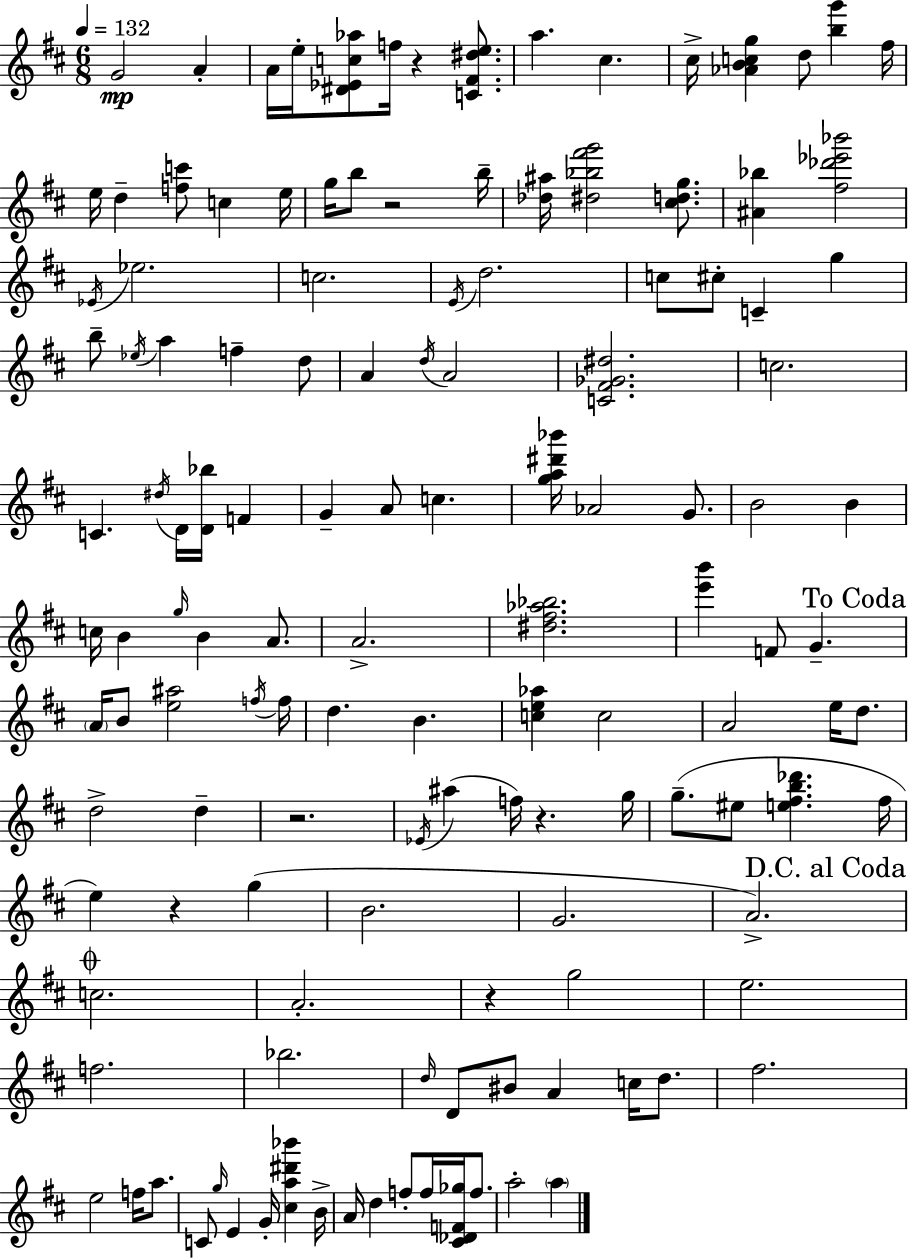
{
  \clef treble
  \numericTimeSignature
  \time 6/8
  \key d \major
  \tempo 4 = 132
  g'2\mp a'4-. | a'16 e''16-. <dis' ees' c'' aes''>8 f''16 r4 <c' fis' dis'' e''>8. | a''4. cis''4. | cis''16-> <aes' b' c'' g''>4 d''8 <b'' g'''>4 fis''16 | \break e''16 d''4-- <f'' c'''>8 c''4 e''16 | g''16 b''8 r2 b''16-- | <des'' ais''>16 <dis'' bes'' fis''' g'''>2 <cis'' d'' g''>8. | <ais' bes''>4 <fis'' des''' ees''' bes'''>2 | \break \acciaccatura { ees'16 } ees''2. | c''2. | \acciaccatura { e'16 } d''2. | c''8 cis''8-. c'4-- g''4 | \break b''8-- \acciaccatura { ees''16 } a''4 f''4-- d''8 | a'4 \acciaccatura { d''16 } a'2 | <c' fis' ges' dis''>2. | c''2. | \break c'4. \acciaccatura { dis''16 } d'16 <d' bes''>16 f'4 | g'4-- a'8 c''4. | <g'' a'' dis''' bes'''>16 aes'2 g'8. | b'2 b'4 | \break c''16 b'4 \grace { g''16 } b'4 a'8. | a'2.-> | <dis'' fis'' aes'' bes''>2. | <e''' b'''>4 f'8 g'4.-- | \break \once \override Score.RehearsalMark.break-visibility = #begin-of-line-invisible \once \override Score.RehearsalMark.self-alignment-X = #RIGHT \mark "To Coda" \parenthesize a'16 b'8 <e'' ais''>2 \acciaccatura { f''16 } f''16 | d''4. b'4. | <c'' e'' aes''>4 c''2 | a'2 e''16 d''8. | \break d''2-> d''4-- | r2. | \acciaccatura { ees'16 }( ais''4 f''16) r4. g''16 | g''8.--( eis''8 <e'' fis'' b'' des'''>4. fis''16 | \break e''4) r4 g''4( | b'2. | g'2. | a'2.->) | \break \once \override Score.RehearsalMark.break-visibility = #begin-of-line-invisible \once \override Score.RehearsalMark.self-alignment-X = #RIGHT \mark "D.C. al Coda" <>^\markup { \musicglyph "scripts.coda" } c''2. | a'2.-. | r4 g''2 | e''2. | \break f''2. | bes''2. | \grace { d''16 } d'8 bis'8 a'4 c''16 d''8. | fis''2. | \break e''2 f''16 a''8. | c'8 \grace { g''16 } e'4 g'16-. <cis'' a'' dis''' bes'''>4 b'16-> | a'16 d''4 f''8-. f''16 <cis' des' f' ges''>16 f''8. | a''2-. \parenthesize a''4 | \break \bar "|."
}